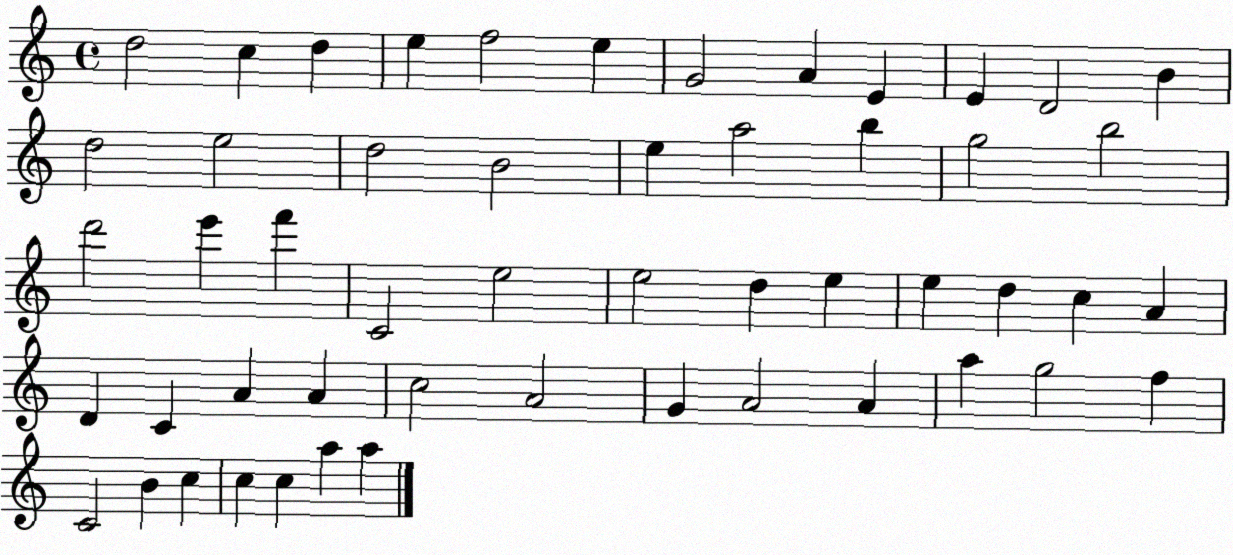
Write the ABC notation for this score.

X:1
T:
M:C
L:1/8
K:C
d4 c2 d2 | e2 f4 e2 | G4 A2 E2 | E2 D4 B2 |
d4 e4 | d4 B4 | e2 a4 b2 | g4 b4 |
d'4 e'2 f'2 | C4 e4 | e4 d2 e2 | e2 d2 c2 A2 |
D2 C2 A2 A2 | c4 A4 | G2 A4 A2 | a2 g4 f2 |
C4 B2 c2 | c2 c2 a2 a2 |]